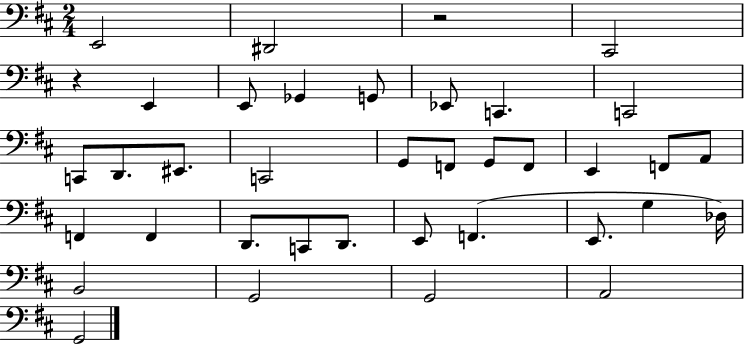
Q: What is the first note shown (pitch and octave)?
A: E2